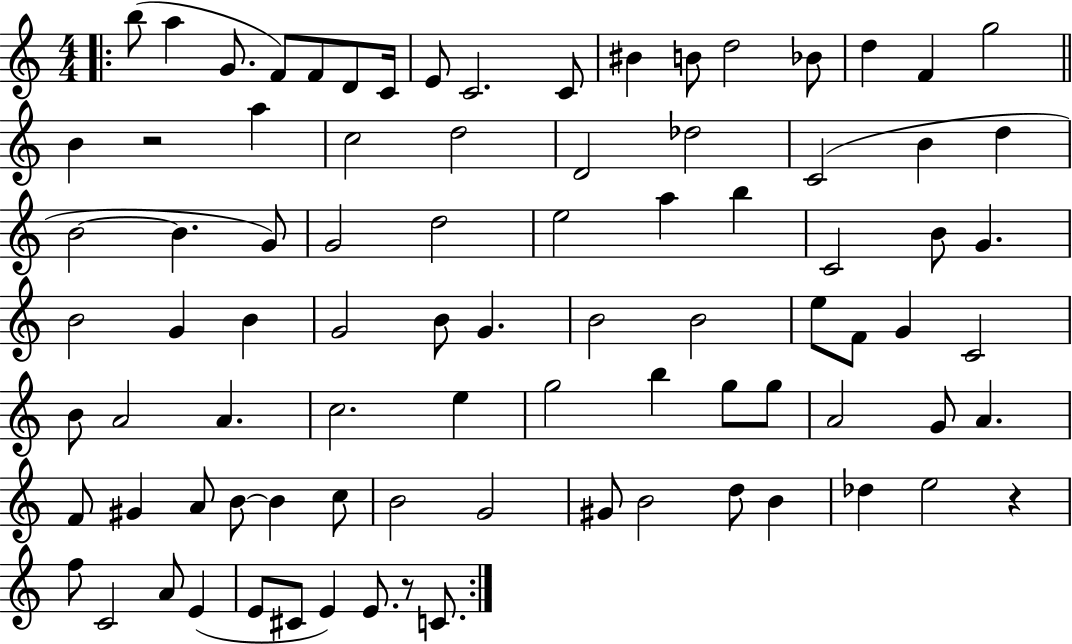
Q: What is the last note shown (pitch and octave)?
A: C4